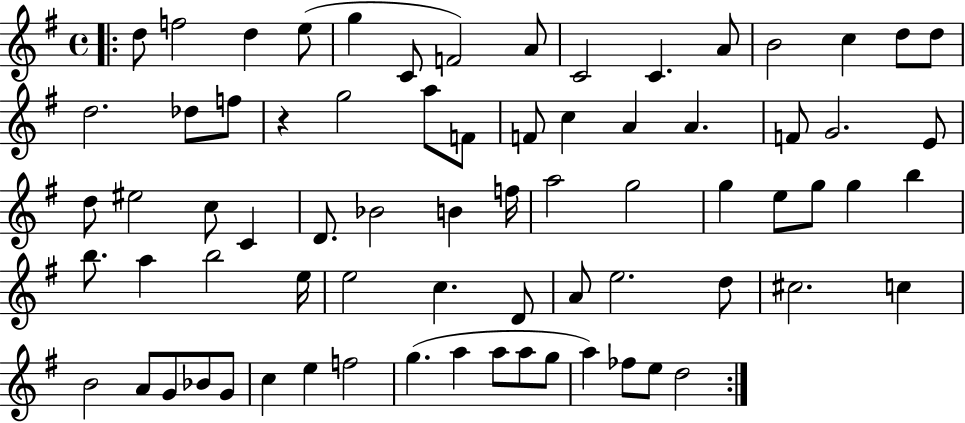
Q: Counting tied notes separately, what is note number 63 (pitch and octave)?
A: F5